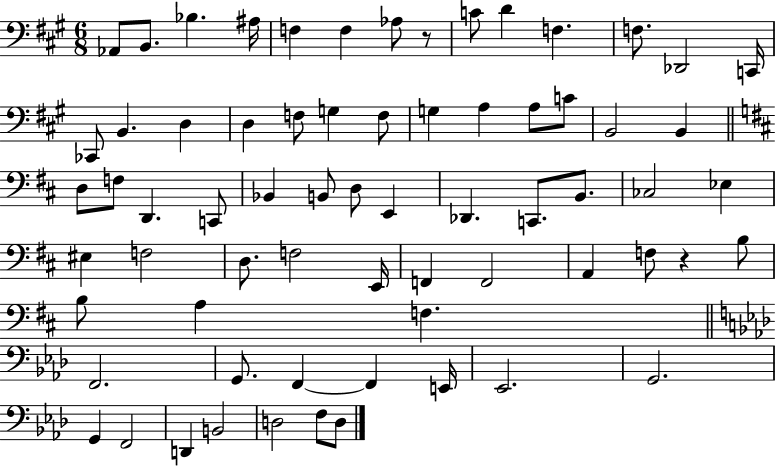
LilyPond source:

{
  \clef bass
  \numericTimeSignature
  \time 6/8
  \key a \major
  aes,8 b,8. bes4. ais16 | f4 f4 aes8 r8 | c'8 d'4 f4. | f8. des,2 c,16 | \break ces,8 b,4. d4 | d4 f8 g4 f8 | g4 a4 a8 c'8 | b,2 b,4 | \break \bar "||" \break \key b \minor d8 f8 d,4. c,8 | bes,4 b,8 d8 e,4 | des,4. c,8. b,8. | ces2 ees4 | \break eis4 f2 | d8. f2 e,16 | f,4 f,2 | a,4 f8 r4 b8 | \break b8 a4 f4. | \bar "||" \break \key aes \major f,2. | g,8. f,4~ f,4 e,16 | ees,2. | g,2. | \break g,4 f,2 | d,4 b,2 | d2 f8 d8 | \bar "|."
}